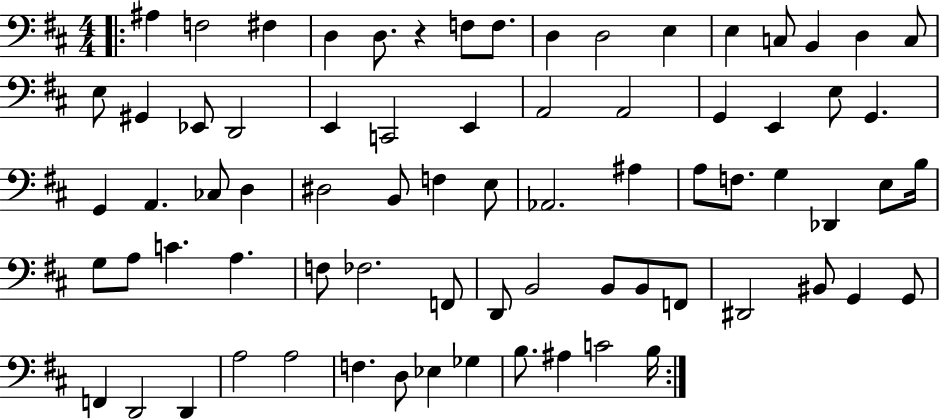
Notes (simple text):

A#3/q F3/h F#3/q D3/q D3/e. R/q F3/e F3/e. D3/q D3/h E3/q E3/q C3/e B2/q D3/q C3/e E3/e G#2/q Eb2/e D2/h E2/q C2/h E2/q A2/h A2/h G2/q E2/q E3/e G2/q. G2/q A2/q. Cb3/e D3/q D#3/h B2/e F3/q E3/e Ab2/h. A#3/q A3/e F3/e. G3/q Db2/q E3/e B3/s G3/e A3/e C4/q. A3/q. F3/e Fb3/h. F2/e D2/e B2/h B2/e B2/e F2/e D#2/h B#2/e G2/q G2/e F2/q D2/h D2/q A3/h A3/h F3/q. D3/e Eb3/q Gb3/q B3/e. A#3/q C4/h B3/s